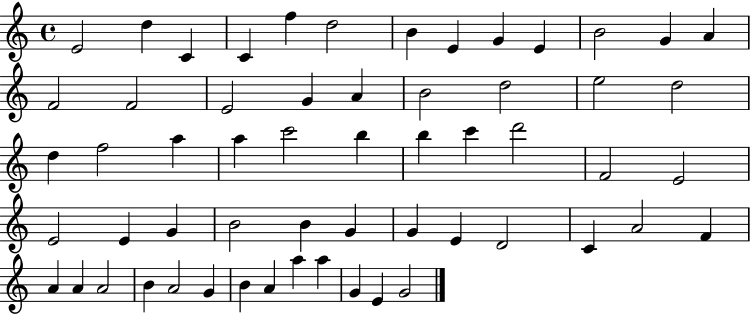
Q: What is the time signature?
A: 4/4